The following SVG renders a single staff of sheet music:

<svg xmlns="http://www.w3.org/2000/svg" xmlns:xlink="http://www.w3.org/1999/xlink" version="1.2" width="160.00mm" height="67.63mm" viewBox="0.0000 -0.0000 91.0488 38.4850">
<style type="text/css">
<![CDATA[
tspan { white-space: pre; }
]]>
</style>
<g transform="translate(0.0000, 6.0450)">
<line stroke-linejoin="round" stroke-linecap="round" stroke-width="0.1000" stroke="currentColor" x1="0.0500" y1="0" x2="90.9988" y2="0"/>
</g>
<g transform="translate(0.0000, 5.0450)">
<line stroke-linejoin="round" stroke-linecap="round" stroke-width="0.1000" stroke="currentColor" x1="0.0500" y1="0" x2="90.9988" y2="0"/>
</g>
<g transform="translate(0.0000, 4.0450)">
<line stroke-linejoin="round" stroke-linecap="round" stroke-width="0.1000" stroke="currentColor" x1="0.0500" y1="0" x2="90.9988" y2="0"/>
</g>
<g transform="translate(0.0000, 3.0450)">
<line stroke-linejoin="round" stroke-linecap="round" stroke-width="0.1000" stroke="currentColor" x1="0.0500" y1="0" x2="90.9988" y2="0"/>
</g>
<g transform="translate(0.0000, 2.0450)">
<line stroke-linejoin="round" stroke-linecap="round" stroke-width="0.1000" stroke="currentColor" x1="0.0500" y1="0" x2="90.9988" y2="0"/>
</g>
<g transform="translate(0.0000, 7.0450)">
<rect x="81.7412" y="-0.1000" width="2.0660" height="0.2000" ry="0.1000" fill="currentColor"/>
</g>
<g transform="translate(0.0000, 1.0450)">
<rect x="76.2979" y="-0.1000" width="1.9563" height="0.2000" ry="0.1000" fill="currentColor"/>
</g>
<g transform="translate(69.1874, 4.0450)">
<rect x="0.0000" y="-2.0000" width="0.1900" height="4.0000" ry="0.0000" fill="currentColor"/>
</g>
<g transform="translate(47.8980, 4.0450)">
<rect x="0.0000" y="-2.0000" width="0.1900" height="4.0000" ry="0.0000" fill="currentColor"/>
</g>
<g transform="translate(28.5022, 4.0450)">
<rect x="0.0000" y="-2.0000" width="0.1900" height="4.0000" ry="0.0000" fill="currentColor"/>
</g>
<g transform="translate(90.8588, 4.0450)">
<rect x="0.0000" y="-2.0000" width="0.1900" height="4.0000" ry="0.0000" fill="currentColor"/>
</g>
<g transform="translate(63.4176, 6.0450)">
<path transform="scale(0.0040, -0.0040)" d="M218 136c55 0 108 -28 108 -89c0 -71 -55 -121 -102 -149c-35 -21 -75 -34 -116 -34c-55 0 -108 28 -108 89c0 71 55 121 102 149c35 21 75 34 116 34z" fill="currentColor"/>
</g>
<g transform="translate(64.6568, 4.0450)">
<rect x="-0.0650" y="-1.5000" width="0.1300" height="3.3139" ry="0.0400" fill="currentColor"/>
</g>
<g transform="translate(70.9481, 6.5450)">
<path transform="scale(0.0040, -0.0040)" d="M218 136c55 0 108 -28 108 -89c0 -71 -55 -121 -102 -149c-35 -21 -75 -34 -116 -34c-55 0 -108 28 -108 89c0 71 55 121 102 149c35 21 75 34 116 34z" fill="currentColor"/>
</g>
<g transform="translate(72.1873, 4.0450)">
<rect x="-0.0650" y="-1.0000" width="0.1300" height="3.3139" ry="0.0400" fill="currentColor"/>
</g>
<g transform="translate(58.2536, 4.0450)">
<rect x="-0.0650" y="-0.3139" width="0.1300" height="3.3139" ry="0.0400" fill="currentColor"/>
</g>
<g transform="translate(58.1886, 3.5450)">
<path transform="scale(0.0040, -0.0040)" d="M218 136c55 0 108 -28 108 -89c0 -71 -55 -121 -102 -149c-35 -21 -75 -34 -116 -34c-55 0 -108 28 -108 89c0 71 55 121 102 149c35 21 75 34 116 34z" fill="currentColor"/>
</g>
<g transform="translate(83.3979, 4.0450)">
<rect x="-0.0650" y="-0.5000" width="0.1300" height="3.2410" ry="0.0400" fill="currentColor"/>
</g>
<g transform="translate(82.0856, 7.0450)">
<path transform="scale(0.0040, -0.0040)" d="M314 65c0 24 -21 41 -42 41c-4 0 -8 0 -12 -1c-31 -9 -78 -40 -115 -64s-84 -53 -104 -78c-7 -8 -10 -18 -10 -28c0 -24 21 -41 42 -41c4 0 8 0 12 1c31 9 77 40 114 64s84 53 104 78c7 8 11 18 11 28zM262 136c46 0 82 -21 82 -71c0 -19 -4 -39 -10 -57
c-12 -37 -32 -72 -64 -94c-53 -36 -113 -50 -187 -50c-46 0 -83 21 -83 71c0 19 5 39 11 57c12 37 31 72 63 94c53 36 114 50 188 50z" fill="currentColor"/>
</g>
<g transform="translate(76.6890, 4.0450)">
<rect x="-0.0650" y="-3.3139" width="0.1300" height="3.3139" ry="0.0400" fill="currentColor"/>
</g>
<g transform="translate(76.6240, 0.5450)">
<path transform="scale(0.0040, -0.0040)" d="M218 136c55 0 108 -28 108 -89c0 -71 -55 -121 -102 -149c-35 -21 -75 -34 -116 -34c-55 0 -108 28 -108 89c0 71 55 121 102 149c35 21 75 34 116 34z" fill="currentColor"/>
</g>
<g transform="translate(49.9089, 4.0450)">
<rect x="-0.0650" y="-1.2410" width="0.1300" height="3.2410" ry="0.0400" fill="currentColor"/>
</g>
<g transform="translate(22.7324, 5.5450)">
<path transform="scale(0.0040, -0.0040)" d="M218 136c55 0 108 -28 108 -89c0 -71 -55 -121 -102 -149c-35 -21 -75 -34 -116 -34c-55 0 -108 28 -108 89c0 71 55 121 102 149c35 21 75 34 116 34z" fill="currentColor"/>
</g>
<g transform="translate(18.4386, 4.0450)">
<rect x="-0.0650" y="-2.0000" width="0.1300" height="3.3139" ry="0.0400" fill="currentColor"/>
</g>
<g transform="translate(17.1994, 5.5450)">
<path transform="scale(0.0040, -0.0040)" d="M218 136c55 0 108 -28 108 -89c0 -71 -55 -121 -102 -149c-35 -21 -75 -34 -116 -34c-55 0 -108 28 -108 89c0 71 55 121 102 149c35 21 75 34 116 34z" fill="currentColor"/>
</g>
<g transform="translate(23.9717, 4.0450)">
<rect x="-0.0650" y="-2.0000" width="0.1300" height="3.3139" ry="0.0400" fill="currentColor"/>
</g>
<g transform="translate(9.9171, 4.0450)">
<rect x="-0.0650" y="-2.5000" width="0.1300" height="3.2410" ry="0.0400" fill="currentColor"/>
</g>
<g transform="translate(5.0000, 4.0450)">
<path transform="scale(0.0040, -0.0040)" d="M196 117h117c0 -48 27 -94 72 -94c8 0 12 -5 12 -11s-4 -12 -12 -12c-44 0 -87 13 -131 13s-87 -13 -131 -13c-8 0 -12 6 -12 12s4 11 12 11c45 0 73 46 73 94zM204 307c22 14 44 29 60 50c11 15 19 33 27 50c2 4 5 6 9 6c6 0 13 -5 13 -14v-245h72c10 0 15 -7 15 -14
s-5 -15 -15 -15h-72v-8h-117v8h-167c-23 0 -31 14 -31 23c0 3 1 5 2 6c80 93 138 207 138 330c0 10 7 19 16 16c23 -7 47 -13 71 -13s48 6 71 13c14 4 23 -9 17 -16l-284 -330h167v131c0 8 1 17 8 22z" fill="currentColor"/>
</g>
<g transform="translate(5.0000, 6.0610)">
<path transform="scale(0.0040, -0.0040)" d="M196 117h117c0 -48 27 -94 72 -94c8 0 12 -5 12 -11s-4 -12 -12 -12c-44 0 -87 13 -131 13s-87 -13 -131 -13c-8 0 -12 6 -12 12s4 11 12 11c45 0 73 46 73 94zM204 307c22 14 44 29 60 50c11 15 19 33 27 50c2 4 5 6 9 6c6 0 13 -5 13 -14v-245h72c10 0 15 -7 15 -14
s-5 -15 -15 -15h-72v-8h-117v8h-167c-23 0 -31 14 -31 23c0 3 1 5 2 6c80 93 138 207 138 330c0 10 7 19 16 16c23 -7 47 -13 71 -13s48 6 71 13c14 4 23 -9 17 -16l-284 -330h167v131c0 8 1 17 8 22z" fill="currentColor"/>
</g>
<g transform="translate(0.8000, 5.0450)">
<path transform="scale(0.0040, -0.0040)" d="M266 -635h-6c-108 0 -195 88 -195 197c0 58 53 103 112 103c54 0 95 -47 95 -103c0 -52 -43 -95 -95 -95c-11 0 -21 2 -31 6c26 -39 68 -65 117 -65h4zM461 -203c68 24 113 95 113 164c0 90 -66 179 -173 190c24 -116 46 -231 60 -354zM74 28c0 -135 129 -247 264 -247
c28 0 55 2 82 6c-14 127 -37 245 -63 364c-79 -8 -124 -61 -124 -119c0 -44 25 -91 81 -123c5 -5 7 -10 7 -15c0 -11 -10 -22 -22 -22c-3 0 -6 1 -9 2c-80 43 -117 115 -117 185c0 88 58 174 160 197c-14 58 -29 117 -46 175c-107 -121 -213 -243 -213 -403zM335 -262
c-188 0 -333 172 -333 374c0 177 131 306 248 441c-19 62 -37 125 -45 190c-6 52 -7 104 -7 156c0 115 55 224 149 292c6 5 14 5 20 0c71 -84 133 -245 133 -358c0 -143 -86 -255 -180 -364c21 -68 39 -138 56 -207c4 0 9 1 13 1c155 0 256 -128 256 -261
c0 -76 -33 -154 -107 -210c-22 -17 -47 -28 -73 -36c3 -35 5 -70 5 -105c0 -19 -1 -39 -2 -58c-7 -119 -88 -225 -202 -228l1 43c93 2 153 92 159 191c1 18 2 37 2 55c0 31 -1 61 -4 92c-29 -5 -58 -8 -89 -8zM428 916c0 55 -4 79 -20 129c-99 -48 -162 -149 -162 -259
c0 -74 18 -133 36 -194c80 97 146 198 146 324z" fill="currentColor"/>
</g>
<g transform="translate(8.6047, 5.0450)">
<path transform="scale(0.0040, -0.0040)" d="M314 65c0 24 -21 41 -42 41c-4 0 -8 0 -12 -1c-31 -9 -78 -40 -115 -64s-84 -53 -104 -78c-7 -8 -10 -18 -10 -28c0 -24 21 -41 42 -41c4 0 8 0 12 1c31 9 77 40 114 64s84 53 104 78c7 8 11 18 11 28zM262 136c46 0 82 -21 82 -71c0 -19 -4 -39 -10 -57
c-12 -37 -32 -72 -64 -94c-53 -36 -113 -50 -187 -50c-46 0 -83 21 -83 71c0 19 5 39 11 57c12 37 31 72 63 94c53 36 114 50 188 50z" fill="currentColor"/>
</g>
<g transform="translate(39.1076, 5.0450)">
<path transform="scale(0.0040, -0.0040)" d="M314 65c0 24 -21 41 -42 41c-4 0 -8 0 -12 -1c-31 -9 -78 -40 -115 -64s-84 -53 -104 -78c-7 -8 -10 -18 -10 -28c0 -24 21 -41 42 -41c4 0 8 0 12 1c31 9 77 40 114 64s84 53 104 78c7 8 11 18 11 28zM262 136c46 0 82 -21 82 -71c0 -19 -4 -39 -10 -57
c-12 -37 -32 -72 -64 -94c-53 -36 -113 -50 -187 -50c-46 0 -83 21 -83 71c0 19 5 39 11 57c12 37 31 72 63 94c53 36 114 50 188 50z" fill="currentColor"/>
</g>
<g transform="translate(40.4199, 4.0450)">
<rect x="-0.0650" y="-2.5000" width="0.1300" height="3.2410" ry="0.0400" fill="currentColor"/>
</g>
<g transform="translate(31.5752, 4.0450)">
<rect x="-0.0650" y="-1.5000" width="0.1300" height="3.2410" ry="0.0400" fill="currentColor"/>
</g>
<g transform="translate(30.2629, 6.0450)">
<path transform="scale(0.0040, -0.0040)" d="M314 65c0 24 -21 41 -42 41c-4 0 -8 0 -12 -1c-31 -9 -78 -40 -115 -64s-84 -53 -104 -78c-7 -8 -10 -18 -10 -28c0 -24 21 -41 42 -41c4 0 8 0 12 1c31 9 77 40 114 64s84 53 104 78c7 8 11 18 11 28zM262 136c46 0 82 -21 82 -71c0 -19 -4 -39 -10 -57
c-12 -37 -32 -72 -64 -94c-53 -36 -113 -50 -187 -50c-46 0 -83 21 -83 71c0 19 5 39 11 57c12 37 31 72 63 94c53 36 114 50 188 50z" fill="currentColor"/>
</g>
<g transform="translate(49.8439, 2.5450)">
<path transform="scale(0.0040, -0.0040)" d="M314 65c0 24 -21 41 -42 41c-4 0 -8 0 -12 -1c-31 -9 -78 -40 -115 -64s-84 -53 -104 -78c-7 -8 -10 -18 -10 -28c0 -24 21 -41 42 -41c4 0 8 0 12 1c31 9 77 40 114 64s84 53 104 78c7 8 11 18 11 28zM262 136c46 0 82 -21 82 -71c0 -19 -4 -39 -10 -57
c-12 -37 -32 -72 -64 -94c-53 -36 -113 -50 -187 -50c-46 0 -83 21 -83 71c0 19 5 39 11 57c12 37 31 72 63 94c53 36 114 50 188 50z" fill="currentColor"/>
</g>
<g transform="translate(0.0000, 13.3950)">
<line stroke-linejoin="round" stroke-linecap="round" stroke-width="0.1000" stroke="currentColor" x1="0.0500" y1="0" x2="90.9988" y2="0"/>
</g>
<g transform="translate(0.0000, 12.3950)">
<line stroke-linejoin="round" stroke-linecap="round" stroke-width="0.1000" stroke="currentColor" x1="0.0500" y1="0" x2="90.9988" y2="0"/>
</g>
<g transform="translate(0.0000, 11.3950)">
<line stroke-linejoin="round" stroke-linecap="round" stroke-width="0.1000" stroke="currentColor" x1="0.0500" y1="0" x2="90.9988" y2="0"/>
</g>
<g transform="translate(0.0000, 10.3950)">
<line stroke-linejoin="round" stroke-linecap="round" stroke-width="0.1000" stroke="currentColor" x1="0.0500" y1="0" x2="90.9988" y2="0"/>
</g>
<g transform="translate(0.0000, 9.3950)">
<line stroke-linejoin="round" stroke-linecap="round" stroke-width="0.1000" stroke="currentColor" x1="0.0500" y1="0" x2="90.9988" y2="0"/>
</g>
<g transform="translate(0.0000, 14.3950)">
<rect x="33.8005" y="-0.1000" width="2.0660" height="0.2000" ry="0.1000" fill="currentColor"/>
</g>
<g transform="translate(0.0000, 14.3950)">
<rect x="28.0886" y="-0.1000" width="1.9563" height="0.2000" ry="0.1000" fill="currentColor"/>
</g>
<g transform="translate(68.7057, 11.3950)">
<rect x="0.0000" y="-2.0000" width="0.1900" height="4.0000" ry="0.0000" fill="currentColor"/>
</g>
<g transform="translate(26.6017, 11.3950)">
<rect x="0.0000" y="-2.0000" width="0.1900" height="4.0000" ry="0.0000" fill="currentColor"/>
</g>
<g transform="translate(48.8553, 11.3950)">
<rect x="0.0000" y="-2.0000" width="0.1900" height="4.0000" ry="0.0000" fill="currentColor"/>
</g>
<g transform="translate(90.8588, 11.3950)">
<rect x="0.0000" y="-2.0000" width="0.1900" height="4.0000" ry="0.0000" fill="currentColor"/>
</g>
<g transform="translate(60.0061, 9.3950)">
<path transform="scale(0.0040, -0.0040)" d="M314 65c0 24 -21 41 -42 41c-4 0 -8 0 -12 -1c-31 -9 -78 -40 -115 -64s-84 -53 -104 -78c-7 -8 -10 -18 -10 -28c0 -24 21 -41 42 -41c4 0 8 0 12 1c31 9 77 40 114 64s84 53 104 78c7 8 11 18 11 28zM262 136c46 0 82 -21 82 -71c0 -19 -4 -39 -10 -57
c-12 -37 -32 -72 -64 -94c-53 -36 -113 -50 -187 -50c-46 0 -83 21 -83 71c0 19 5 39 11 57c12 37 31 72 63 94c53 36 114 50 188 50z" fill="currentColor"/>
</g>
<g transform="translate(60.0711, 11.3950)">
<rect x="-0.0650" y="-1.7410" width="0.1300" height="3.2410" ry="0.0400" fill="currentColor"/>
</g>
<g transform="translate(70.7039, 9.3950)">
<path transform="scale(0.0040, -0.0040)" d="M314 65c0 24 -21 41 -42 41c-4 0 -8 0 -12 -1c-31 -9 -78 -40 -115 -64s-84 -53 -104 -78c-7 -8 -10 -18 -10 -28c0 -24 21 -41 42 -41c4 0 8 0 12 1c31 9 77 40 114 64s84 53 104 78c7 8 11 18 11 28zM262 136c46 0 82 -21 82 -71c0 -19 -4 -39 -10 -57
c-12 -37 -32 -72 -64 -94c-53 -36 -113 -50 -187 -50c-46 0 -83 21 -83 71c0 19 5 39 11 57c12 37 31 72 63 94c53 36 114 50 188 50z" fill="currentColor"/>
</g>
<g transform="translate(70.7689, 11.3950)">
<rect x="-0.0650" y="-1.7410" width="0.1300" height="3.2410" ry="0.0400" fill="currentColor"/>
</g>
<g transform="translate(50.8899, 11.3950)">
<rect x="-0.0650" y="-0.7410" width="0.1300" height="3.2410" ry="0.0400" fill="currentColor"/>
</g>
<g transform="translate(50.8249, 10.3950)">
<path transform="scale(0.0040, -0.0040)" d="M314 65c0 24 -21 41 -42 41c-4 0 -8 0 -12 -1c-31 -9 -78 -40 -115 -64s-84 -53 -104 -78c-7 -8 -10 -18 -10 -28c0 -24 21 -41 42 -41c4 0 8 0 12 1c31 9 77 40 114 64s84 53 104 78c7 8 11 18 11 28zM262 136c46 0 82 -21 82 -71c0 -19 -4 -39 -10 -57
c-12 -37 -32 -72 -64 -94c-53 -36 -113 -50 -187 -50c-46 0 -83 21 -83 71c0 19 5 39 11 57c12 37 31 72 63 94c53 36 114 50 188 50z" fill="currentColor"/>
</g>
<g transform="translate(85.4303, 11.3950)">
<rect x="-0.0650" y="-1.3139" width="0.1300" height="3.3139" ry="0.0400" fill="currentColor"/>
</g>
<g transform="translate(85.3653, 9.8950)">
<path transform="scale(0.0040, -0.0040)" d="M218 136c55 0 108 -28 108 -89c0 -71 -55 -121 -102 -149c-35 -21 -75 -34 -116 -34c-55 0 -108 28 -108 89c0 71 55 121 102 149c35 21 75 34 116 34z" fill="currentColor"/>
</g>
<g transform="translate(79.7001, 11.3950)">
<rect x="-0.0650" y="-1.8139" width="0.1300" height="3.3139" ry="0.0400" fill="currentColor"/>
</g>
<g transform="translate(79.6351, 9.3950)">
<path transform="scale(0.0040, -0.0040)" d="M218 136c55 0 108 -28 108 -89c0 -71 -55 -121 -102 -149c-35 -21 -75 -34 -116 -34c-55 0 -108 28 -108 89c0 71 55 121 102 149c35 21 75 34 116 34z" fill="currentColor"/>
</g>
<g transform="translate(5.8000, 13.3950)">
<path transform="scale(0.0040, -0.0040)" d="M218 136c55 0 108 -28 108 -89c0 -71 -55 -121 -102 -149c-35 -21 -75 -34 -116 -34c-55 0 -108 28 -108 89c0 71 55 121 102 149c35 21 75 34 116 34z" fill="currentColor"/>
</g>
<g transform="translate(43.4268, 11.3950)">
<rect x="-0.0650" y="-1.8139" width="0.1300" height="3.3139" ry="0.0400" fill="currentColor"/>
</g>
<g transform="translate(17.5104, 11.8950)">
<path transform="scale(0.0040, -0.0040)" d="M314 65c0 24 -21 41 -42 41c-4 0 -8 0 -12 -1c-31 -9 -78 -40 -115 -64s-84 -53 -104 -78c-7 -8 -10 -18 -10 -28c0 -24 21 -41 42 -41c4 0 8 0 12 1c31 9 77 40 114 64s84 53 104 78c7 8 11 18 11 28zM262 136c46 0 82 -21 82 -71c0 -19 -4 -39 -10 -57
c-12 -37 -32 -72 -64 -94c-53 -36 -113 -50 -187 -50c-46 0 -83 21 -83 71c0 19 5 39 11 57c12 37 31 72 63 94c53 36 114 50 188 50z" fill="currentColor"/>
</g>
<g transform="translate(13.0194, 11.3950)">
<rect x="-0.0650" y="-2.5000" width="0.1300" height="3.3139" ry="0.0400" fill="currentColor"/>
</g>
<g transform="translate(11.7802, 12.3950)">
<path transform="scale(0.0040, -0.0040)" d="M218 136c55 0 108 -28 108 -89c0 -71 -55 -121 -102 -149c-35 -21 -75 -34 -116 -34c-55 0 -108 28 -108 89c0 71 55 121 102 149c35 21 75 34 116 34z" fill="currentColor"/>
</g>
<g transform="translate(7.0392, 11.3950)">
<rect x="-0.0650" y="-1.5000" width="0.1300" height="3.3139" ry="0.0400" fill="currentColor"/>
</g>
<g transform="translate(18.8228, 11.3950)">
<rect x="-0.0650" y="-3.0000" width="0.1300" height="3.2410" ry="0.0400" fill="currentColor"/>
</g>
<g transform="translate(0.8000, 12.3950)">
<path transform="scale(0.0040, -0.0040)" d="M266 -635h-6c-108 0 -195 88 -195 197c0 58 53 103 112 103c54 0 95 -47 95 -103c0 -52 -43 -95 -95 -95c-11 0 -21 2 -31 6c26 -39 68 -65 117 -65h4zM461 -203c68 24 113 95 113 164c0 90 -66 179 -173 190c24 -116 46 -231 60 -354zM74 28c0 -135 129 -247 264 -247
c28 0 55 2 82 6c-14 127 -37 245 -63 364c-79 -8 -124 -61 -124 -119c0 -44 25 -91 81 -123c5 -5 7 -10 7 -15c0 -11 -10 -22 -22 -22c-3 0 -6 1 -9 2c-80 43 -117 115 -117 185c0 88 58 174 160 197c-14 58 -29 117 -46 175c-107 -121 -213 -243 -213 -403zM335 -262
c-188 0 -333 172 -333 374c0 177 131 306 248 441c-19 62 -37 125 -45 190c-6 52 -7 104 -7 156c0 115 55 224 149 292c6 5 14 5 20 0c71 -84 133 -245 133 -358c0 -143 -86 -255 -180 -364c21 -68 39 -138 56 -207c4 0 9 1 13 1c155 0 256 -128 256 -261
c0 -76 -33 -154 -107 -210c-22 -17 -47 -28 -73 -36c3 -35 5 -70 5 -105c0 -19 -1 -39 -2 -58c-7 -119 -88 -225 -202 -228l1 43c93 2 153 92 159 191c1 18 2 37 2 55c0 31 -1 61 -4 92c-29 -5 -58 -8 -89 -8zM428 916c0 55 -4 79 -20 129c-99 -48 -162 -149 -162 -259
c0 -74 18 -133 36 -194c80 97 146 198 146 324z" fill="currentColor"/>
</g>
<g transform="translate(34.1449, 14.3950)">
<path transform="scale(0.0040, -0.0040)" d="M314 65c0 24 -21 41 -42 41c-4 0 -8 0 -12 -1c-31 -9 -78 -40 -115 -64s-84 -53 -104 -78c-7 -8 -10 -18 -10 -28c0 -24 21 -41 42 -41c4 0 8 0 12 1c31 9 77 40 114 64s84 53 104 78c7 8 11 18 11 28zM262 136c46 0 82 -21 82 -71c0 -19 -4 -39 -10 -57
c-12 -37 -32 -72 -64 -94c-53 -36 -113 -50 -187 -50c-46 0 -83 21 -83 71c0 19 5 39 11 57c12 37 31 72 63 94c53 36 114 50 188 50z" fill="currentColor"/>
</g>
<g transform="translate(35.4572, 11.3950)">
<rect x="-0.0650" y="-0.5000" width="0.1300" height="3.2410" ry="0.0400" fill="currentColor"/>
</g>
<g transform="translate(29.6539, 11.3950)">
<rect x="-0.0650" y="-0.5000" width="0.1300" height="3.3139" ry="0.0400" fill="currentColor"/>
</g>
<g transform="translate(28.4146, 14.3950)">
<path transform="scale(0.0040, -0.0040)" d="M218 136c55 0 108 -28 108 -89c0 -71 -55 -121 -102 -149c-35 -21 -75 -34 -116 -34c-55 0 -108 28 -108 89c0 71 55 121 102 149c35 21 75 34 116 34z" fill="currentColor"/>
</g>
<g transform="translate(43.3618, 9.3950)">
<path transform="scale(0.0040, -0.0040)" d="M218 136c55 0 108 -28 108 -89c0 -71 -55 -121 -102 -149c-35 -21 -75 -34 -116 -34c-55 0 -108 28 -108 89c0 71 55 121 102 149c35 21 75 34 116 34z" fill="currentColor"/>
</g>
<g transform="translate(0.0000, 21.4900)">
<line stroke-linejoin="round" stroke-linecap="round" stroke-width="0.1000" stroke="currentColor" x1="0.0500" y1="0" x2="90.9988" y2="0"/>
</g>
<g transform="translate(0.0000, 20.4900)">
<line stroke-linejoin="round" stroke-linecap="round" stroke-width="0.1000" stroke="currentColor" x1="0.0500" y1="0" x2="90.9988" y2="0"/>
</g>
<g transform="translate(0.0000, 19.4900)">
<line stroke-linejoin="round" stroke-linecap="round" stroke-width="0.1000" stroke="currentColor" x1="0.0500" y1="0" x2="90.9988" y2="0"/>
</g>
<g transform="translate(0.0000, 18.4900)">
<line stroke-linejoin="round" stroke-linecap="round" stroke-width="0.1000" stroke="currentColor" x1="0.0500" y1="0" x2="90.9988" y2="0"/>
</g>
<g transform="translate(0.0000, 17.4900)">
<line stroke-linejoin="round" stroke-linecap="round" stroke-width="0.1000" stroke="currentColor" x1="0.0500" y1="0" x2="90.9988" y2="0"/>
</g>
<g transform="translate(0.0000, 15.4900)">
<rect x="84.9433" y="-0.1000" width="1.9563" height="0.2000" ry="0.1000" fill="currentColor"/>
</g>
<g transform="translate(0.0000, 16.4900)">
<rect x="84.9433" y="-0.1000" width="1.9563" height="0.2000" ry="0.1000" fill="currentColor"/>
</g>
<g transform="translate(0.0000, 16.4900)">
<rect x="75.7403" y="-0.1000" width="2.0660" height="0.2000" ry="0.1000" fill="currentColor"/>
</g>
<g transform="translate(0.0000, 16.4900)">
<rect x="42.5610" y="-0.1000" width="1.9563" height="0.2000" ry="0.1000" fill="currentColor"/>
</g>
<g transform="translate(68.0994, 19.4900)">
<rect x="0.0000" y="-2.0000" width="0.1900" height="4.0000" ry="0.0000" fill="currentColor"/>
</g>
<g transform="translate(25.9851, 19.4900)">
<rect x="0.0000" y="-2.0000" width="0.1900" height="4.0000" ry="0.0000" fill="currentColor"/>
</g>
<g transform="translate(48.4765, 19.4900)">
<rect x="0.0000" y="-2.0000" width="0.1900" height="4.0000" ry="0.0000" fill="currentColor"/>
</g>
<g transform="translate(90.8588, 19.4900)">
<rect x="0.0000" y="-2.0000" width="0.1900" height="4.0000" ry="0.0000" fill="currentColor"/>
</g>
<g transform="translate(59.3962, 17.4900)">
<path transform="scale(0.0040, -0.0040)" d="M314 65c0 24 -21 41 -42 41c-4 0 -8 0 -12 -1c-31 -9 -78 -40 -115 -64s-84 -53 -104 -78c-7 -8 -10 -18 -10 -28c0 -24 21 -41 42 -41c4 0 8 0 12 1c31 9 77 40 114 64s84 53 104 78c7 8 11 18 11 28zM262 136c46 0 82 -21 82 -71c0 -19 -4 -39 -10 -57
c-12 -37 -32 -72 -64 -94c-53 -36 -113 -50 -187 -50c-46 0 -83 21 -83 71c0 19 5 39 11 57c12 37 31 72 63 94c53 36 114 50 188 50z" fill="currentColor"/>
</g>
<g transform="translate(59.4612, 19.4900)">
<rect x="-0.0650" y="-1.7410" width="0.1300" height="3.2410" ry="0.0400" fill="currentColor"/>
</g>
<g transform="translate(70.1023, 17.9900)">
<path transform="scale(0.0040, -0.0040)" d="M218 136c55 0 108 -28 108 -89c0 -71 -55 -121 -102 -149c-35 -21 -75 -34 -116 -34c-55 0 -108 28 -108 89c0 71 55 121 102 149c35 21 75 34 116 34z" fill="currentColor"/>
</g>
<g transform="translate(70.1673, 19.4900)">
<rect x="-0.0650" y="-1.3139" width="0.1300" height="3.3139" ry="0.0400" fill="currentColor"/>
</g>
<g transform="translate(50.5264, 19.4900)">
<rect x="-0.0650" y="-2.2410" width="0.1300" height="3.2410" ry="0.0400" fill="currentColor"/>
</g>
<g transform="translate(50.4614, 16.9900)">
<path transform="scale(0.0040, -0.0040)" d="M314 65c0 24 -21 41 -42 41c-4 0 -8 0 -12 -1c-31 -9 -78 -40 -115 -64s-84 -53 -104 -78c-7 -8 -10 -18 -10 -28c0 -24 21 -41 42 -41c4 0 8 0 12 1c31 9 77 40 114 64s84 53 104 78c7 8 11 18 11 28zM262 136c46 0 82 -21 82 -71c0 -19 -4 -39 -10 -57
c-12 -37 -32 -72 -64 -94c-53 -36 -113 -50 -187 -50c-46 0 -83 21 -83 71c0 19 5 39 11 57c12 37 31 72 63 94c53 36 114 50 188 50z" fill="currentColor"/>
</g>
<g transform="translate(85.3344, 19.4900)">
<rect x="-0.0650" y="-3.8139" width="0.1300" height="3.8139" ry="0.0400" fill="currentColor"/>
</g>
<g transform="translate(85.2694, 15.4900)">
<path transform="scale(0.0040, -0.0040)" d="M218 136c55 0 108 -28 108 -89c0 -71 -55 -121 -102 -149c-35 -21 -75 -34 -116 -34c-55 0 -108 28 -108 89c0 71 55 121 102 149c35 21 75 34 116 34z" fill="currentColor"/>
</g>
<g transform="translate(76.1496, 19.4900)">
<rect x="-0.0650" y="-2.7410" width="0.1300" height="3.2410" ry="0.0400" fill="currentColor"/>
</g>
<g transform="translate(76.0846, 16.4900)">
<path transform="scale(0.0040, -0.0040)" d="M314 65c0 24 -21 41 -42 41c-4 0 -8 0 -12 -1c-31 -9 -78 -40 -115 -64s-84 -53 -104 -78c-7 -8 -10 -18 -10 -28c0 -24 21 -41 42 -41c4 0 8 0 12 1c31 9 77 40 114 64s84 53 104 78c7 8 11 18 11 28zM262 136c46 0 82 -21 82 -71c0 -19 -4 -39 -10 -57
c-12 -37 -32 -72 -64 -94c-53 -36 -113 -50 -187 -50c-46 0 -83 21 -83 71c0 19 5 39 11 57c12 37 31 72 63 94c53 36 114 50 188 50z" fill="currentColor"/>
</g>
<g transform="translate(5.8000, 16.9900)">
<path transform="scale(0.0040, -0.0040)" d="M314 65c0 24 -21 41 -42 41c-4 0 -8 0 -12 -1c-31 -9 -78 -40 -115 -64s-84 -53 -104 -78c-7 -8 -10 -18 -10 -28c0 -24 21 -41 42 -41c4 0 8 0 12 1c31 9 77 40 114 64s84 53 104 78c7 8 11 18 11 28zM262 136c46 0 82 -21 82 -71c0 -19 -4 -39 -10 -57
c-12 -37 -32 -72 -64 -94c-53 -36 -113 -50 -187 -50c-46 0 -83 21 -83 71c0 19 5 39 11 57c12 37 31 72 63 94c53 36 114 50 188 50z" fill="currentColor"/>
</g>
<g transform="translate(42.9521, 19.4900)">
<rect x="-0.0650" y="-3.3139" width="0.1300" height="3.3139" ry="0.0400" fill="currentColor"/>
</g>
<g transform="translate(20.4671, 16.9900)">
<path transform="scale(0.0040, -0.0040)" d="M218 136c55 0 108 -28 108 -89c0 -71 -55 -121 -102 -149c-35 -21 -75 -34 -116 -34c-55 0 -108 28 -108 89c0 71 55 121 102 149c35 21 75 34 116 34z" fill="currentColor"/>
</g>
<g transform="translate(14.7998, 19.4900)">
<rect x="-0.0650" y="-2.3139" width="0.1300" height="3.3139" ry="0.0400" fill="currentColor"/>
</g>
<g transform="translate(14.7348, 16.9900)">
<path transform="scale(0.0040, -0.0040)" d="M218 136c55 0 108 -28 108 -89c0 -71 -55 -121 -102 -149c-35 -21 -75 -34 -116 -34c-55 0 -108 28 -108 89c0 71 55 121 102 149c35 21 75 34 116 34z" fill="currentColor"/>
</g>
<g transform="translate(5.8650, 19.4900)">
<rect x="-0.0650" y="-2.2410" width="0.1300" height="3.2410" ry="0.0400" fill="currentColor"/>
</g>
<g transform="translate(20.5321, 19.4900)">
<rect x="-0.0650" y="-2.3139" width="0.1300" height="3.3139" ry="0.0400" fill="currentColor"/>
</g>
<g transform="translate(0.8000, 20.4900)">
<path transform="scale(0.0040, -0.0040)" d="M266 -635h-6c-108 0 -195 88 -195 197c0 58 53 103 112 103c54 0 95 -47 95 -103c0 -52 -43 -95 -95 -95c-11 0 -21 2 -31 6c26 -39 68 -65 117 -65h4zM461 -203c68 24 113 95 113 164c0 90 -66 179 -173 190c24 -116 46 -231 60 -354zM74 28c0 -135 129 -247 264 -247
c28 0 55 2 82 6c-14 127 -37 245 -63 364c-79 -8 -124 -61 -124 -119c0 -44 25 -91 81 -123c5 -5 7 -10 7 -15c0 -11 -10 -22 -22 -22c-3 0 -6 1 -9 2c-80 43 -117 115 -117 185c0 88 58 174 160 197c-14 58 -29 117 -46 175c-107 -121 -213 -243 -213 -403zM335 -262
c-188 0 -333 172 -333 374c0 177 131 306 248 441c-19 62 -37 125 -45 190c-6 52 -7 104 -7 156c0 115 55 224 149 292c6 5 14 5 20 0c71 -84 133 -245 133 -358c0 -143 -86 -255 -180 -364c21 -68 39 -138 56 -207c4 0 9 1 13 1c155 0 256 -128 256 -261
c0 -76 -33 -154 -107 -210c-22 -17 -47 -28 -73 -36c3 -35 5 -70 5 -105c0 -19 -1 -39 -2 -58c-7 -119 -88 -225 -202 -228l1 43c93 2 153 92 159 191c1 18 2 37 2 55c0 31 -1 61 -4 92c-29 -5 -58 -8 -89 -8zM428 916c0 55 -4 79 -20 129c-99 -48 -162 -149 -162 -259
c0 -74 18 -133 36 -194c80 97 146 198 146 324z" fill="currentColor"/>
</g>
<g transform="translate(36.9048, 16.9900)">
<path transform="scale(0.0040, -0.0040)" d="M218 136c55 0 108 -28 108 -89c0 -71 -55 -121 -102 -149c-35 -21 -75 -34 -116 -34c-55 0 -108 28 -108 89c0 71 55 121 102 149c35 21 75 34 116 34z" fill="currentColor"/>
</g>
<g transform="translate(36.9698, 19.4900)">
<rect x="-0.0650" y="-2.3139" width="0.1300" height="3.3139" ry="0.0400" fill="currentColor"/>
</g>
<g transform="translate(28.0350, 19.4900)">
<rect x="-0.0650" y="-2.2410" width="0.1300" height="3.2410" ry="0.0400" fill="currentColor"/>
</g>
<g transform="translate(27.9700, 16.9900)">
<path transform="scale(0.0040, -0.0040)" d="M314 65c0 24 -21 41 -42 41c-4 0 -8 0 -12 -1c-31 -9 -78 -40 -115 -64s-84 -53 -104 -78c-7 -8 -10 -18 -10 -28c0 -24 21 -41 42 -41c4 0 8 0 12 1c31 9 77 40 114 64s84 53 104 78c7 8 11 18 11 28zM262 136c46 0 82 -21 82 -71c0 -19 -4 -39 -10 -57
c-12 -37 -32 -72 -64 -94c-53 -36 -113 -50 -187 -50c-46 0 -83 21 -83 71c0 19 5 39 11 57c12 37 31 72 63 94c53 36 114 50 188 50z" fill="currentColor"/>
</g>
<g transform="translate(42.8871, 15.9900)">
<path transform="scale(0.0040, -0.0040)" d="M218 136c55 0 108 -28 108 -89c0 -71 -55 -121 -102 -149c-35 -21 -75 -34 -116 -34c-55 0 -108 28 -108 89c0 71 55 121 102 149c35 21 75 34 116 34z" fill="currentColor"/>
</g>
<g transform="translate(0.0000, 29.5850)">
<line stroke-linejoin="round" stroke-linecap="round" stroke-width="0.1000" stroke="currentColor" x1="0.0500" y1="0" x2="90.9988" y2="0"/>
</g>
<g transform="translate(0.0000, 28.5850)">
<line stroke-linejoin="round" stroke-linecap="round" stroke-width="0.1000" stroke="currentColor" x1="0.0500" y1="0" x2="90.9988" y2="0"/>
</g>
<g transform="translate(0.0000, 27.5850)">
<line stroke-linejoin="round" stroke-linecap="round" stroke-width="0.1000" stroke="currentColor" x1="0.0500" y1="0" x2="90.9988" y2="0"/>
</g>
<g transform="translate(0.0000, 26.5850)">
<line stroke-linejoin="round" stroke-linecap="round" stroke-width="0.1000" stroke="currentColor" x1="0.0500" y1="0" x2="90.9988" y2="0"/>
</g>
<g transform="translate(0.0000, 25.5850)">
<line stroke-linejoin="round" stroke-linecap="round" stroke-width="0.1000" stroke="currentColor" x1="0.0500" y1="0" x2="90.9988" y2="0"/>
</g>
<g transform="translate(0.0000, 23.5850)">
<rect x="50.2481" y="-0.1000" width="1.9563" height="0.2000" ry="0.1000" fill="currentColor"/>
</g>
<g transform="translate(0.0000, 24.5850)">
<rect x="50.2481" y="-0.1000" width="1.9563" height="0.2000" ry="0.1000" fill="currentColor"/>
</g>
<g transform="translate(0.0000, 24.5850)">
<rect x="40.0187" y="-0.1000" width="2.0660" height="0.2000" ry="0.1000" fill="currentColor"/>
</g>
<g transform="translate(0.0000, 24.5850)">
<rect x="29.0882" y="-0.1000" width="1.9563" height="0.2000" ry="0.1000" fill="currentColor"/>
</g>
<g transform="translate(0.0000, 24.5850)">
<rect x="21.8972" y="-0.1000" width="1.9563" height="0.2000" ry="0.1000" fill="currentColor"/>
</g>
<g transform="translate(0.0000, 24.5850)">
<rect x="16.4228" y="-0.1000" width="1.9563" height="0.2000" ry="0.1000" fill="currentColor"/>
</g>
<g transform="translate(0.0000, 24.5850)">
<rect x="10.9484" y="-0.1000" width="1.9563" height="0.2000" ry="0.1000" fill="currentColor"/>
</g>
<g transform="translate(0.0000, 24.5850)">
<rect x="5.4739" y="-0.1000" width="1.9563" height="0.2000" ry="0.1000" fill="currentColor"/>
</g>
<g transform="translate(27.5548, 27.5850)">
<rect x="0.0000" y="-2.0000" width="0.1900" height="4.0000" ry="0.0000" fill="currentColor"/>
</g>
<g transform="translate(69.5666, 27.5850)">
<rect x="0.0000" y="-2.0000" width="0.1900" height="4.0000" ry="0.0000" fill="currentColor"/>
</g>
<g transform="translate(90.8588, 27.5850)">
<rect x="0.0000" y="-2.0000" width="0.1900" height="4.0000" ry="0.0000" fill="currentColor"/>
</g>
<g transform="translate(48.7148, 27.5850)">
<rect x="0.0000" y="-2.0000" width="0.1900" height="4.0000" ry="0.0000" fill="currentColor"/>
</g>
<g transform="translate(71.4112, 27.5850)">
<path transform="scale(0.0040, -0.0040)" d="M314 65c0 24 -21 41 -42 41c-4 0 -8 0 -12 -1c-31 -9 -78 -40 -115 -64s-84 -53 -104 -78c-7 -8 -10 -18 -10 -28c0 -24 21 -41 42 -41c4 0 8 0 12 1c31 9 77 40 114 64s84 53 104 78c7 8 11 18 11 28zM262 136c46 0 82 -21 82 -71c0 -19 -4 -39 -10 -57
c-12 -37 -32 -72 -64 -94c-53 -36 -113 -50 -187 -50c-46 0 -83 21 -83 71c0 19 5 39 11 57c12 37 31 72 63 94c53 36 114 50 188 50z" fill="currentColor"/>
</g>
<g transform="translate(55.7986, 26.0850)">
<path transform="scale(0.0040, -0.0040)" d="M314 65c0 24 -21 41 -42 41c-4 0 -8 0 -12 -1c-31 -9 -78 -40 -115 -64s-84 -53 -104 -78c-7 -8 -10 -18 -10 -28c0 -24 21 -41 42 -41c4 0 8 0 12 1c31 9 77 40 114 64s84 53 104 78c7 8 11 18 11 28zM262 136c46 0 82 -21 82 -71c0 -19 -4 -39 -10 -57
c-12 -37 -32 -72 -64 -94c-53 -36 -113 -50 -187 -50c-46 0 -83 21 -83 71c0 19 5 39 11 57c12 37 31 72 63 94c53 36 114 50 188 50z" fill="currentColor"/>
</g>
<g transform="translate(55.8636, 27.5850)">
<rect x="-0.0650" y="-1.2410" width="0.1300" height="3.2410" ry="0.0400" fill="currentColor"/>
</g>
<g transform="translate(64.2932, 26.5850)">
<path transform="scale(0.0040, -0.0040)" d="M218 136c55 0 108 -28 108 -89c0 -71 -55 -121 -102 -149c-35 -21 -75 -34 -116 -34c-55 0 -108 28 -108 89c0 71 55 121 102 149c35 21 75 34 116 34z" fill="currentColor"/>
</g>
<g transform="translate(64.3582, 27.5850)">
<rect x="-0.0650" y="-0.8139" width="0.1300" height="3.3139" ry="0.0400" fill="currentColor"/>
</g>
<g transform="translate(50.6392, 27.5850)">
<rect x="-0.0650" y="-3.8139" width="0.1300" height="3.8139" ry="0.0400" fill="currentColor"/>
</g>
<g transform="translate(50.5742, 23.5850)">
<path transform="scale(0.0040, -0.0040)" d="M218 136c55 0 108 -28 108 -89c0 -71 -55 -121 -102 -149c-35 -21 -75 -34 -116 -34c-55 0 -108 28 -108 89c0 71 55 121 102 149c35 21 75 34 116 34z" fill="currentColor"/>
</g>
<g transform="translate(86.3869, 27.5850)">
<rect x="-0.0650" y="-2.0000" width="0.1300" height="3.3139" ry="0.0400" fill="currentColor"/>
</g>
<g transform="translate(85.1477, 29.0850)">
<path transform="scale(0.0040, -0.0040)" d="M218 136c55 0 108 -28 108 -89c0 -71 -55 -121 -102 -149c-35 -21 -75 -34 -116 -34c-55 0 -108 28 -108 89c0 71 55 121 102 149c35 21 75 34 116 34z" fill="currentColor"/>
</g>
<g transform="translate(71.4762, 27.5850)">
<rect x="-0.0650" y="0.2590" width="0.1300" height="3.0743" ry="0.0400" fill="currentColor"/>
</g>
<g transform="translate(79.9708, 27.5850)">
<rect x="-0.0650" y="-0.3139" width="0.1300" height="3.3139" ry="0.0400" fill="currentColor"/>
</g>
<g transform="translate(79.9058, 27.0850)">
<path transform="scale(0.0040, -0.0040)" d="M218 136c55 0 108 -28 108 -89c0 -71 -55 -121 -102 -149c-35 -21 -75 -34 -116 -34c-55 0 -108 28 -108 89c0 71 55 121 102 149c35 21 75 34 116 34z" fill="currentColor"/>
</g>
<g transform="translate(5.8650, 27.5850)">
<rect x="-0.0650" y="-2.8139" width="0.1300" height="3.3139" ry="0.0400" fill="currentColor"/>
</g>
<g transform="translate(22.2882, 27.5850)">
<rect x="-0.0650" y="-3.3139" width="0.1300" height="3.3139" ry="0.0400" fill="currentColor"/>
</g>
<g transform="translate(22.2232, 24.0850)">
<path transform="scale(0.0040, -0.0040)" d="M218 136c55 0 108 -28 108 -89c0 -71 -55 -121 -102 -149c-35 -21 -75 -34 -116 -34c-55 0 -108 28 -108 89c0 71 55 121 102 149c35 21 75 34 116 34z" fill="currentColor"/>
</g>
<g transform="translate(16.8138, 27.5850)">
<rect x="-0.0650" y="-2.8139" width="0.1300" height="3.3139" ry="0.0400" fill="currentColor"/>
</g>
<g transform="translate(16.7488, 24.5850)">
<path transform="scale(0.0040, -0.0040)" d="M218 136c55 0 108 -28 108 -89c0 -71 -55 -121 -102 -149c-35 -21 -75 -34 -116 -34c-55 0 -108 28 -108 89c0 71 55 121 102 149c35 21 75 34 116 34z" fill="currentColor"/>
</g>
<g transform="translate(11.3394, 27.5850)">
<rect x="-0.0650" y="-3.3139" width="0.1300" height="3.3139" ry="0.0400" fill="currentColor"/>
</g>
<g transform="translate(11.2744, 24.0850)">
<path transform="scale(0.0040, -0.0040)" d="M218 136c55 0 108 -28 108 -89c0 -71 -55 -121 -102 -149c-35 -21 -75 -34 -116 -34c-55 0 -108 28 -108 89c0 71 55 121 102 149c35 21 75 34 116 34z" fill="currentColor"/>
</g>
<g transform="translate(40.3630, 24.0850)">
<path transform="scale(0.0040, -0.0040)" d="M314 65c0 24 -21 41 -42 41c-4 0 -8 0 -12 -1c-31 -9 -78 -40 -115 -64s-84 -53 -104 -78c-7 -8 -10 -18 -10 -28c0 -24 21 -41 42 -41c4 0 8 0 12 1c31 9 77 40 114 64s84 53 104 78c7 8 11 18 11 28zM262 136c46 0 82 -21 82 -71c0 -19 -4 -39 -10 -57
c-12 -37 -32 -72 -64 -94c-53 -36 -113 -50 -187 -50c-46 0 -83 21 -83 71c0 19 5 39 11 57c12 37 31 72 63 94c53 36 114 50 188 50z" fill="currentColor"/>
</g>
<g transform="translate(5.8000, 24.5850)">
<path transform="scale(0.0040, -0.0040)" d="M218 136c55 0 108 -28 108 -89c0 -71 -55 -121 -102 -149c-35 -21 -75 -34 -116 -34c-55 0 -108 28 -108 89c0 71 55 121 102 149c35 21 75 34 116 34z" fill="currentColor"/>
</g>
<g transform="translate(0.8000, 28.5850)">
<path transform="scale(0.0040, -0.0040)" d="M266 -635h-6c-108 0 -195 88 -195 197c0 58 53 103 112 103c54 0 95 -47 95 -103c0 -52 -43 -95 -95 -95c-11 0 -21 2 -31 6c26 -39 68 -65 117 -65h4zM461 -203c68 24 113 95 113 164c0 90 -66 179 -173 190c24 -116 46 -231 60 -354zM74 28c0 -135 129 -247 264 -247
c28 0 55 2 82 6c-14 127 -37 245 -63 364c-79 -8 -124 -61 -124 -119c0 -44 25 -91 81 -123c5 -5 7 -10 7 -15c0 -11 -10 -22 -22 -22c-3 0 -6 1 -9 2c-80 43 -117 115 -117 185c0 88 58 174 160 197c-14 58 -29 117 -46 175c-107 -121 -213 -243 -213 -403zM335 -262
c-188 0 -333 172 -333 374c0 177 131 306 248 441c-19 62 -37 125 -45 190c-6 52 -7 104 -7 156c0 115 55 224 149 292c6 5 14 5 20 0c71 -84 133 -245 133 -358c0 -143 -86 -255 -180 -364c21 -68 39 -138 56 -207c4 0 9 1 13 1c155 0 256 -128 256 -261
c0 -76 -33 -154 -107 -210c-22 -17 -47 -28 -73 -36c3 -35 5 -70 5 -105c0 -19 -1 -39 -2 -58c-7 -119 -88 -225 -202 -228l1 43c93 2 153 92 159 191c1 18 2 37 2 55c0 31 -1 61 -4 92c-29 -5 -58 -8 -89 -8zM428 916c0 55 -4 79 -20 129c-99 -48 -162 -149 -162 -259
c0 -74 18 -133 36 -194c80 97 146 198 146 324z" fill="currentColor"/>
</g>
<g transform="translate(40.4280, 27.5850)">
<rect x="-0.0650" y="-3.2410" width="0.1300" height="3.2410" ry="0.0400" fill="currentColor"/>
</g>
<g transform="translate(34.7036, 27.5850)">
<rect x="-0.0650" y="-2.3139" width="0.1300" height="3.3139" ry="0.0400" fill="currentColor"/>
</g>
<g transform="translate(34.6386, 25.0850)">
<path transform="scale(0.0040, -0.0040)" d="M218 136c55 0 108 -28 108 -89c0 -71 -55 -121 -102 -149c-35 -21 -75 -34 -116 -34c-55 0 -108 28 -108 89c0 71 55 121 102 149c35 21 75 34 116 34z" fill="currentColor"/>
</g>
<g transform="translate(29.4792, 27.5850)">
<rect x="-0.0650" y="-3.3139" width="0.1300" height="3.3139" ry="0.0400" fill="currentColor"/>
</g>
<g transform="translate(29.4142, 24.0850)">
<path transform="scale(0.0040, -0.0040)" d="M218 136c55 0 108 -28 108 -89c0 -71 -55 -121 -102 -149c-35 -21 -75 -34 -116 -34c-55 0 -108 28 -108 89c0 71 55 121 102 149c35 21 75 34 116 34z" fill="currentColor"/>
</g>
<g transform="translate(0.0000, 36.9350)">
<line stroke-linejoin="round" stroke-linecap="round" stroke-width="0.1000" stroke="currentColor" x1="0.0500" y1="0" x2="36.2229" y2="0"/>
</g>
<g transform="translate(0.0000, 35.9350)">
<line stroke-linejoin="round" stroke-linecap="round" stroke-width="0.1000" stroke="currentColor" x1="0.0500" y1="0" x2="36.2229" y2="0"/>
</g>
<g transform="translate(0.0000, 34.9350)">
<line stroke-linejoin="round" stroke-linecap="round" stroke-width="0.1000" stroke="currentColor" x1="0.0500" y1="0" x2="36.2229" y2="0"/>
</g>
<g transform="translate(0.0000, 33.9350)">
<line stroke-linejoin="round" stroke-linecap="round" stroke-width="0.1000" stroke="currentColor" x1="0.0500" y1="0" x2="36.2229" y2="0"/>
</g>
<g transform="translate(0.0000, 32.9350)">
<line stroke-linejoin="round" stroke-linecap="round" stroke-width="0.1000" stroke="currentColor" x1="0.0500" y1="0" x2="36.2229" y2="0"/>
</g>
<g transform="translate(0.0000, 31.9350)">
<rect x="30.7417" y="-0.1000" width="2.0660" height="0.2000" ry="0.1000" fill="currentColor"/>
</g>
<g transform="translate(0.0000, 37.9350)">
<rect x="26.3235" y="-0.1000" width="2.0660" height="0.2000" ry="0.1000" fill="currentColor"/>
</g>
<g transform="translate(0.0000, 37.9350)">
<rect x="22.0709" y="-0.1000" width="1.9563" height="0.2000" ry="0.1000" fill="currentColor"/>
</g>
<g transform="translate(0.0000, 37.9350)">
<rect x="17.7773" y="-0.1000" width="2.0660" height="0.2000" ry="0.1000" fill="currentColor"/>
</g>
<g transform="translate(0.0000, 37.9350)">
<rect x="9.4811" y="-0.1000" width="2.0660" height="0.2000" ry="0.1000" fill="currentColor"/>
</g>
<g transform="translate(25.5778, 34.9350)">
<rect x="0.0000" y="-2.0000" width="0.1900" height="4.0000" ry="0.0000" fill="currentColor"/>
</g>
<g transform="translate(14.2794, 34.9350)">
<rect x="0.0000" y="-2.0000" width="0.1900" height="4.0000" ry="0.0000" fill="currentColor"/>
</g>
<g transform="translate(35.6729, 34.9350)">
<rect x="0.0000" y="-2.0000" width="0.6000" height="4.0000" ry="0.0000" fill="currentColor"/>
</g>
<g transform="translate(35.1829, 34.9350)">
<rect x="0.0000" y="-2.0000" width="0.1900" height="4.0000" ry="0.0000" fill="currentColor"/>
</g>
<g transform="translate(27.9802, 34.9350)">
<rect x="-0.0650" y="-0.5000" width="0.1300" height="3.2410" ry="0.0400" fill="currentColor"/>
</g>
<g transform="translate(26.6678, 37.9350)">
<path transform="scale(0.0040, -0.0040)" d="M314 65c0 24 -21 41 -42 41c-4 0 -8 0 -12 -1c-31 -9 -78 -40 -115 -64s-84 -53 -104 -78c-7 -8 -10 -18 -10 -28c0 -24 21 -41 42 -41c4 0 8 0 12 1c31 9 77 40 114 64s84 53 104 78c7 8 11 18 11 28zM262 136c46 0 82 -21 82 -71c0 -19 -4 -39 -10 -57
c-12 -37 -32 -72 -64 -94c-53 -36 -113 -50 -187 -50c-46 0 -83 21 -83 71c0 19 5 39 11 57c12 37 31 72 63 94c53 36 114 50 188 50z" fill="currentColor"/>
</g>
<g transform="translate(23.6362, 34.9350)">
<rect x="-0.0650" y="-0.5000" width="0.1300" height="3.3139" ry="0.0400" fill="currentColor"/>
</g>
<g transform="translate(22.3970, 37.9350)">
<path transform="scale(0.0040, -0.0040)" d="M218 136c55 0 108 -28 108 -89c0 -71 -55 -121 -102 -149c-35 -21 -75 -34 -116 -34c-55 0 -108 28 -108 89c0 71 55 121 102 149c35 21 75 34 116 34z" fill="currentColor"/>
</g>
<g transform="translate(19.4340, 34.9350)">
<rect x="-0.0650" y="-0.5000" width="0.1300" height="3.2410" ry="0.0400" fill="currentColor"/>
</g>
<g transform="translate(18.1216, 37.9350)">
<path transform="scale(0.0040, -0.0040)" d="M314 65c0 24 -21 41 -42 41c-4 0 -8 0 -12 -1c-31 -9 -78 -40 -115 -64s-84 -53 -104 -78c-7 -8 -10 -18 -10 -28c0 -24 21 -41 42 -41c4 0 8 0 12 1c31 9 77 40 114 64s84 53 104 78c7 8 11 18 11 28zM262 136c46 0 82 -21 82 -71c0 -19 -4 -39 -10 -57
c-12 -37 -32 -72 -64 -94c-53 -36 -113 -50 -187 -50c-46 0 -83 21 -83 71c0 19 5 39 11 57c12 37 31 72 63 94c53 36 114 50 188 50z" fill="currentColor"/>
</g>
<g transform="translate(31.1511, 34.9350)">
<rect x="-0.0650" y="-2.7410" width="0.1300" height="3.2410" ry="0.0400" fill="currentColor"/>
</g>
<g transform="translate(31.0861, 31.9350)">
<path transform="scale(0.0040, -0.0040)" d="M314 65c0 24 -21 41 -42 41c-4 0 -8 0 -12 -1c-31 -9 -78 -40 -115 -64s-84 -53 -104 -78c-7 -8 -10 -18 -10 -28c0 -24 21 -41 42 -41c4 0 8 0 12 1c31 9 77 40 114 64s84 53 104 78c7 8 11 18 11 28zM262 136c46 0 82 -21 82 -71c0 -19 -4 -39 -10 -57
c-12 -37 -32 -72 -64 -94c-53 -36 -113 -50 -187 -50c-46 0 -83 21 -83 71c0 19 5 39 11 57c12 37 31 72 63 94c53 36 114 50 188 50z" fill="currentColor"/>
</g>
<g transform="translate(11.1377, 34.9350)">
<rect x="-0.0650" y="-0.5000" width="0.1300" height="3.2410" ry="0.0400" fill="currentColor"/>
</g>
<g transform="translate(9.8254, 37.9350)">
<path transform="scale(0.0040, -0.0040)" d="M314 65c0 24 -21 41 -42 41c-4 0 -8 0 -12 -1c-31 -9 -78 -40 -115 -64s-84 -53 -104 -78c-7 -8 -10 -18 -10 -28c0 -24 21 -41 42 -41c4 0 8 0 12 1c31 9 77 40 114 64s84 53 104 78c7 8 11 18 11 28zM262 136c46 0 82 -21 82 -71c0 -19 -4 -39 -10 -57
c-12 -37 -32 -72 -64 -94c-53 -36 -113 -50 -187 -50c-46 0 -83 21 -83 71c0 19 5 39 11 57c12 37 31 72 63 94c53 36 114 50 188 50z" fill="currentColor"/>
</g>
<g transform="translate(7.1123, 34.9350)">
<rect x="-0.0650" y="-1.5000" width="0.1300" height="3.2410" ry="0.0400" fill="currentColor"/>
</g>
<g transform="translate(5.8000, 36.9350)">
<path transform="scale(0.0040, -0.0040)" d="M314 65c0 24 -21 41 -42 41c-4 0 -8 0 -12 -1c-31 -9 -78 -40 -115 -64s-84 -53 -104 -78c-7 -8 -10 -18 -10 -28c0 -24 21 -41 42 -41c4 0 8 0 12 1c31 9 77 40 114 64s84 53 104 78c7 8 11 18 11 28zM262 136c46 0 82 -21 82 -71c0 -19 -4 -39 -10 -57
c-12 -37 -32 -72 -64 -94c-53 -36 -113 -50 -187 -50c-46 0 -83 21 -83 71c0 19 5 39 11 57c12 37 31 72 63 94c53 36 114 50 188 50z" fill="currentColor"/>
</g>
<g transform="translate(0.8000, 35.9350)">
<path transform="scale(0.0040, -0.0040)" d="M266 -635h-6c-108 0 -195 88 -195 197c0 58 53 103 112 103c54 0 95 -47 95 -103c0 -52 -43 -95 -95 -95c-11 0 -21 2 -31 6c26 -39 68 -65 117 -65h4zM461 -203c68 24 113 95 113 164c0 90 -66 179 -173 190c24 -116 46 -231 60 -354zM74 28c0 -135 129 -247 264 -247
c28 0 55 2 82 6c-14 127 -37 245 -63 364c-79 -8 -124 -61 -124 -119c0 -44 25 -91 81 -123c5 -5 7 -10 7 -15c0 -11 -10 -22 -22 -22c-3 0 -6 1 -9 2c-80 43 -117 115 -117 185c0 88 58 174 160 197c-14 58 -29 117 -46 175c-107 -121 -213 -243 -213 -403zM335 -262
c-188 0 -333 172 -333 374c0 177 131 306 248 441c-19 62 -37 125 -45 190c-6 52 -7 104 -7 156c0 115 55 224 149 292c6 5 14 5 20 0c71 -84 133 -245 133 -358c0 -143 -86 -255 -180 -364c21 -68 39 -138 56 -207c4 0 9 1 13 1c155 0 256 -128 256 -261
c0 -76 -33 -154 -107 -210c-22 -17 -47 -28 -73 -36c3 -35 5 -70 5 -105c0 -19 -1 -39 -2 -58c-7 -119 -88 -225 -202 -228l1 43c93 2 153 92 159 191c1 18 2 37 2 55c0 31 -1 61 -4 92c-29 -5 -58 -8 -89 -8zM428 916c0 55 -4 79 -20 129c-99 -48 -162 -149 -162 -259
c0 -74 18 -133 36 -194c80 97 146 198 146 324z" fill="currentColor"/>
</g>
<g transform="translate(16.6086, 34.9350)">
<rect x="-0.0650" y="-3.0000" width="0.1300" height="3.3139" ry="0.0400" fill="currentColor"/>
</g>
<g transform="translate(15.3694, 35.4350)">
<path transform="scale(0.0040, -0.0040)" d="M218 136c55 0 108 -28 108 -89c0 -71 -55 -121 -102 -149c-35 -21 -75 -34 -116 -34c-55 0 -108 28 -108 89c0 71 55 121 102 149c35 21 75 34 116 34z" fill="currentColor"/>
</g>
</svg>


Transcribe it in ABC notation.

X:1
T:
M:4/4
L:1/8
K:C
G4 F2 F2 | E4 G4 | e4 c2 E2 | D2 b2 C4 |
E2 G2 A4 | C2 C4 f2 | d4 f4 | f4 f2 e2 |
g4 g2 g2 | g4 g2 b2 | g4 f4 | e2 a4 c'2 |
a2 b2 a2 b2 | b2 g2 b4 | c'2 e4 d2 | B4 c2 F2 |
E4 C4 | A2 C4 C2 | C4 a4 |]